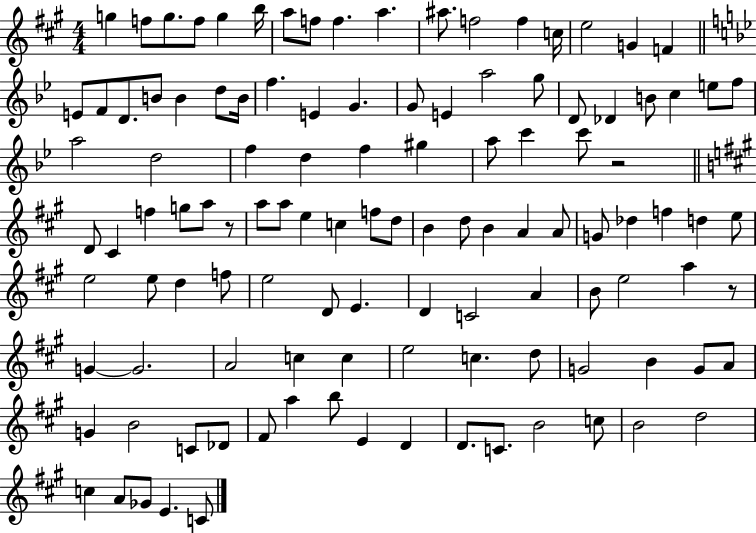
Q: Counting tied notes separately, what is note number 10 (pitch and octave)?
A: A5